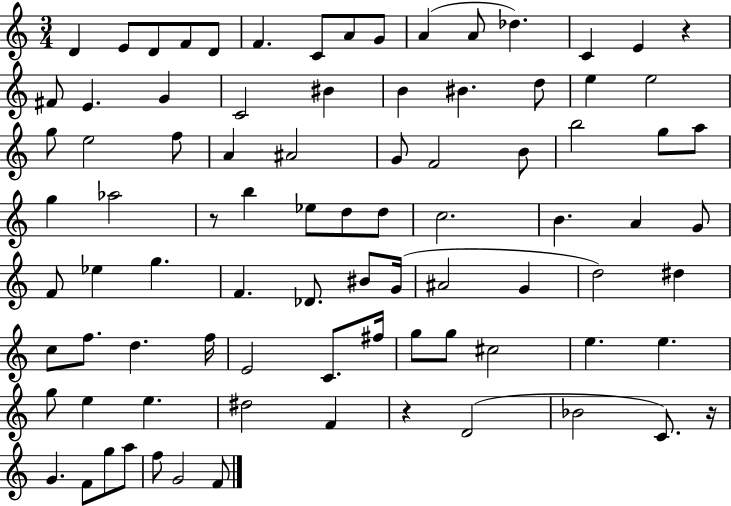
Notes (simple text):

D4/q E4/e D4/e F4/e D4/e F4/q. C4/e A4/e G4/e A4/q A4/e Db5/q. C4/q E4/q R/q F#4/e E4/q. G4/q C4/h B#4/q B4/q B#4/q. D5/e E5/q E5/h G5/e E5/h F5/e A4/q A#4/h G4/e F4/h B4/e B5/h G5/e A5/e G5/q Ab5/h R/e B5/q Eb5/e D5/e D5/e C5/h. B4/q. A4/q G4/e F4/e Eb5/q G5/q. F4/q. Db4/e. B#4/e G4/s A#4/h G4/q D5/h D#5/q C5/e F5/e. D5/q. F5/s E4/h C4/e. F#5/s G5/e G5/e C#5/h E5/q. E5/q. G5/e E5/q E5/q. D#5/h F4/q R/q D4/h Bb4/h C4/e. R/s G4/q. F4/e G5/e A5/e F5/e G4/h F4/e